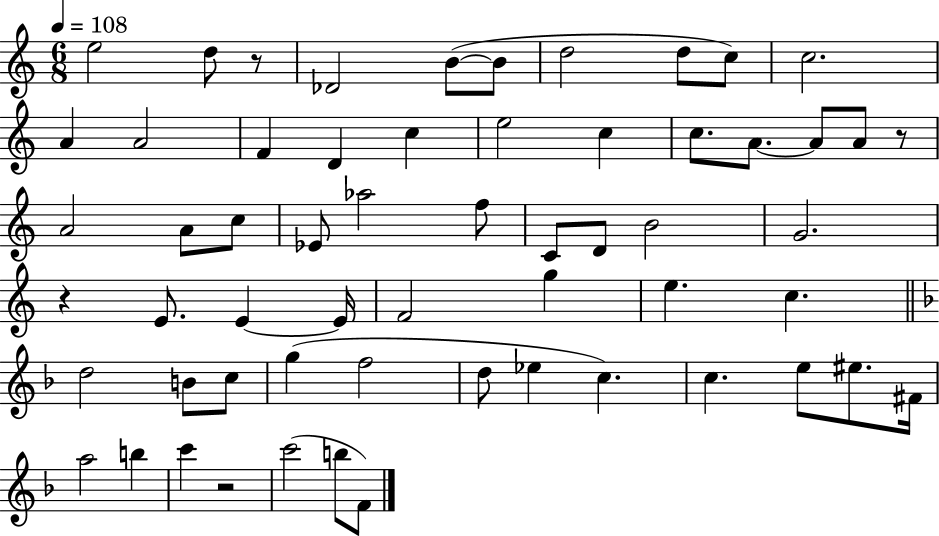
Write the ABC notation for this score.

X:1
T:
M:6/8
L:1/8
Q:1/4=108
K:C
e4 d z | _D4 (B- B | d4 d c) | c6 |
A2 A4 | F2 D2 c2 | e4 c2 | c3/2 A3/2- A A z |
A4 A c | _E _a4 f | C D B4 | G6 |
z2 E3/2 E2- E/2 | F4 g2 | e3 c3 ||
K:F
d4 =B c | (g2 f4 | d _e2 c3) | c3 e ^e3/2 ^F/2 |
a4 =b2 | c'2 z4 | (c'4 =b F) |]